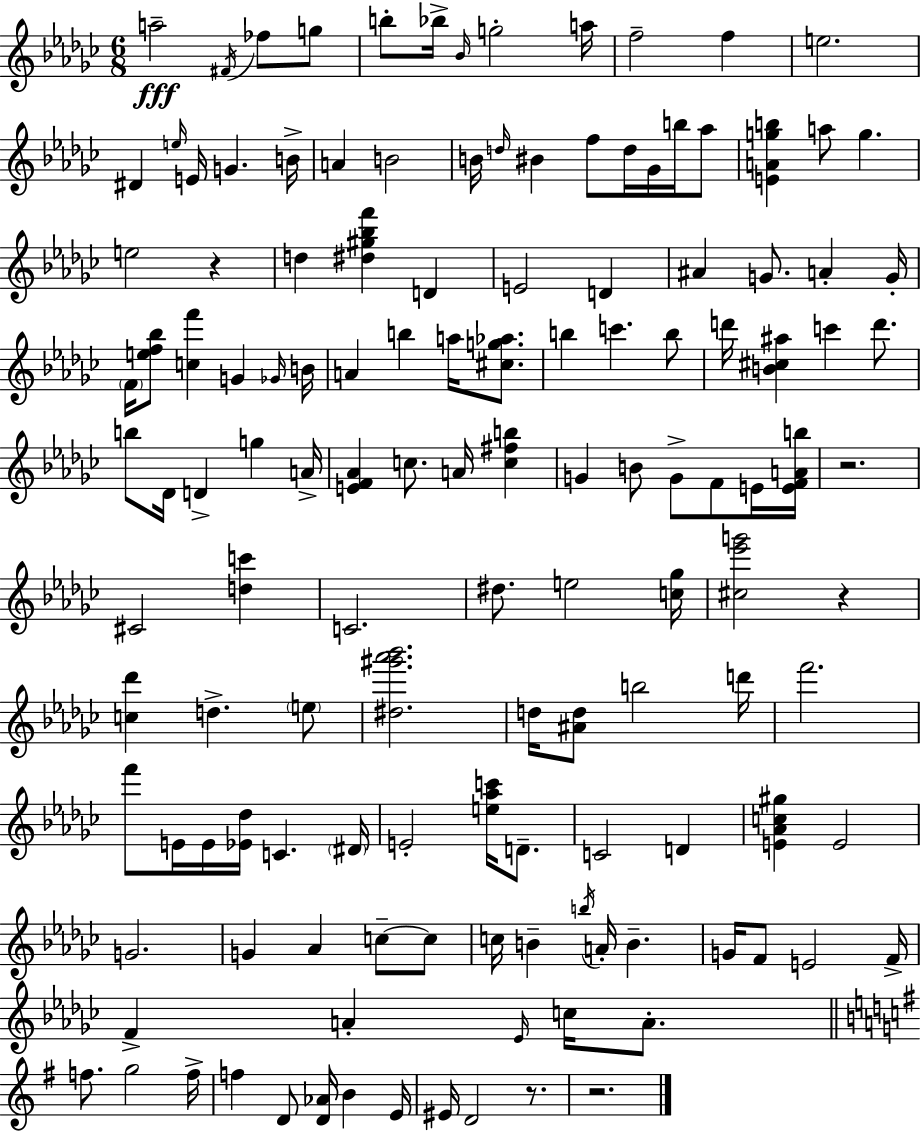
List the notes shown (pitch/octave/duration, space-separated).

A5/h {F#4/s} Fb5/e G5/e B5/e Bb5/s {Bb4/s} G5/h A5/s F5/h F5/q E5/h. D#4/q {E5/s} E4/s G4/q. B4/s A4/q B4/h B4/s {D5/s} B#4/q F5/e D5/s Gb4/s B5/s Ab5/e [E4,A4,G5,B5]/q A5/e G5/q. E5/h R/q D5/q [D#5,G#5,Bb5,F6]/q D4/q E4/h D4/q A#4/q G4/e. A4/q G4/s F4/s [E5,F5,Bb5]/e [C5,F6]/q G4/q {Gb4/s} B4/s A4/q B5/q A5/s [C#5,G5,Ab5]/e. B5/q C6/q. B5/e D6/s [B4,C#5,A#5]/q C6/q D6/e. B5/e Db4/s D4/q G5/q A4/s [E4,F4,Ab4]/q C5/e. A4/s [C5,F#5,B5]/q G4/q B4/e G4/e F4/e E4/s [E4,F4,A4,B5]/s R/h. C#4/h [D5,C6]/q C4/h. D#5/e. E5/h [C5,Gb5]/s [C#5,Eb6,G6]/h R/q [C5,Db6]/q D5/q. E5/e [D#5,G#6,Ab6,Bb6]/h. D5/s [A#4,D5]/e B5/h D6/s F6/h. F6/e E4/s E4/s [Eb4,Db5]/s C4/q. D#4/s E4/h [E5,Ab5,C6]/s D4/e. C4/h D4/q [E4,Ab4,C5,G#5]/q E4/h G4/h. G4/q Ab4/q C5/e C5/e C5/s B4/q {B5/s} A4/s B4/q. G4/s F4/e E4/h F4/s F4/q A4/q {Eb4/s} C5/s A4/e. F5/e. G5/h F5/s F5/q D4/e [D4,Ab4]/s B4/q E4/s E#4/s D4/h R/e. R/h.